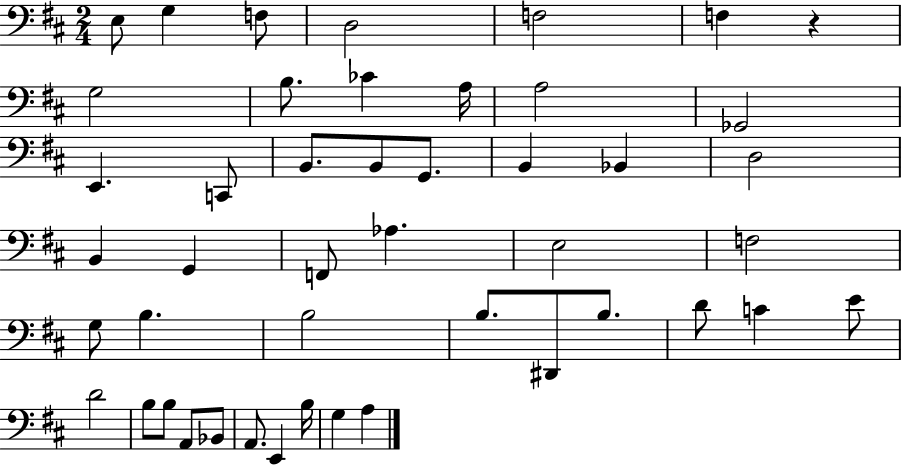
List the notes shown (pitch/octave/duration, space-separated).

E3/e G3/q F3/e D3/h F3/h F3/q R/q G3/h B3/e. Cb4/q A3/s A3/h Gb2/h E2/q. C2/e B2/e. B2/e G2/e. B2/q Bb2/q D3/h B2/q G2/q F2/e Ab3/q. E3/h F3/h G3/e B3/q. B3/h B3/e. D#2/e B3/e. D4/e C4/q E4/e D4/h B3/e B3/e A2/e Bb2/e A2/e. E2/q B3/s G3/q A3/q